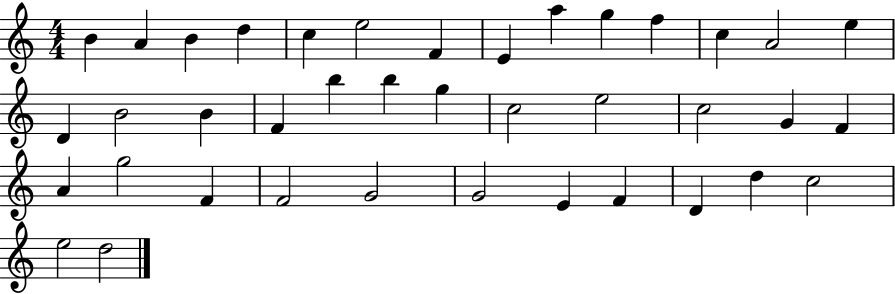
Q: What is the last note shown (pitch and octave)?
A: D5